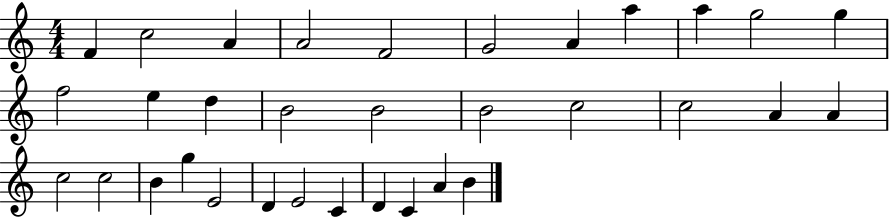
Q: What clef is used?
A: treble